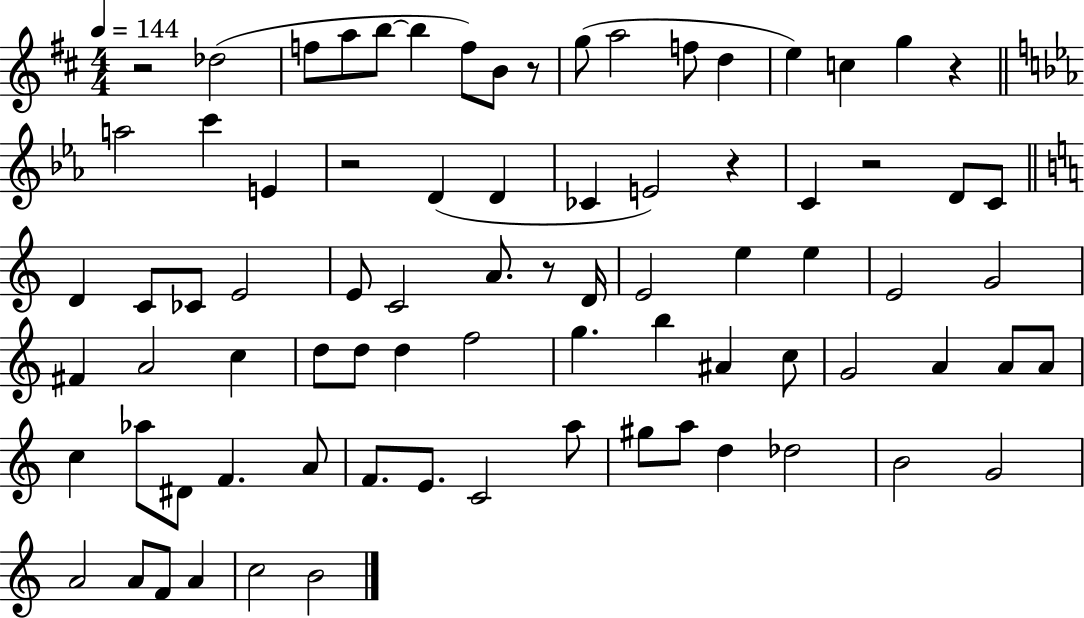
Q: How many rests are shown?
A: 7